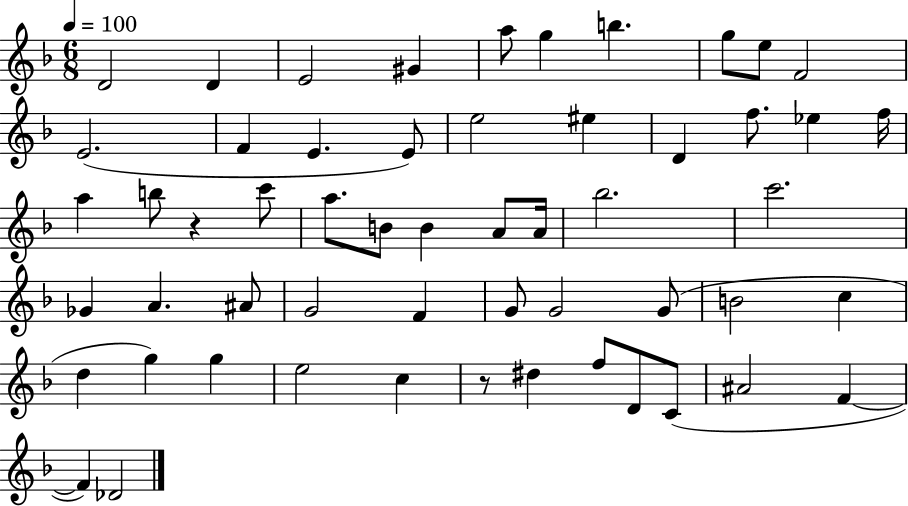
{
  \clef treble
  \numericTimeSignature
  \time 6/8
  \key f \major
  \tempo 4 = 100
  d'2 d'4 | e'2 gis'4 | a''8 g''4 b''4. | g''8 e''8 f'2 | \break e'2.( | f'4 e'4. e'8) | e''2 eis''4 | d'4 f''8. ees''4 f''16 | \break a''4 b''8 r4 c'''8 | a''8. b'8 b'4 a'8 a'16 | bes''2. | c'''2. | \break ges'4 a'4. ais'8 | g'2 f'4 | g'8 g'2 g'8( | b'2 c''4 | \break d''4 g''4) g''4 | e''2 c''4 | r8 dis''4 f''8 d'8 c'8( | ais'2 f'4~ | \break f'4) des'2 | \bar "|."
}